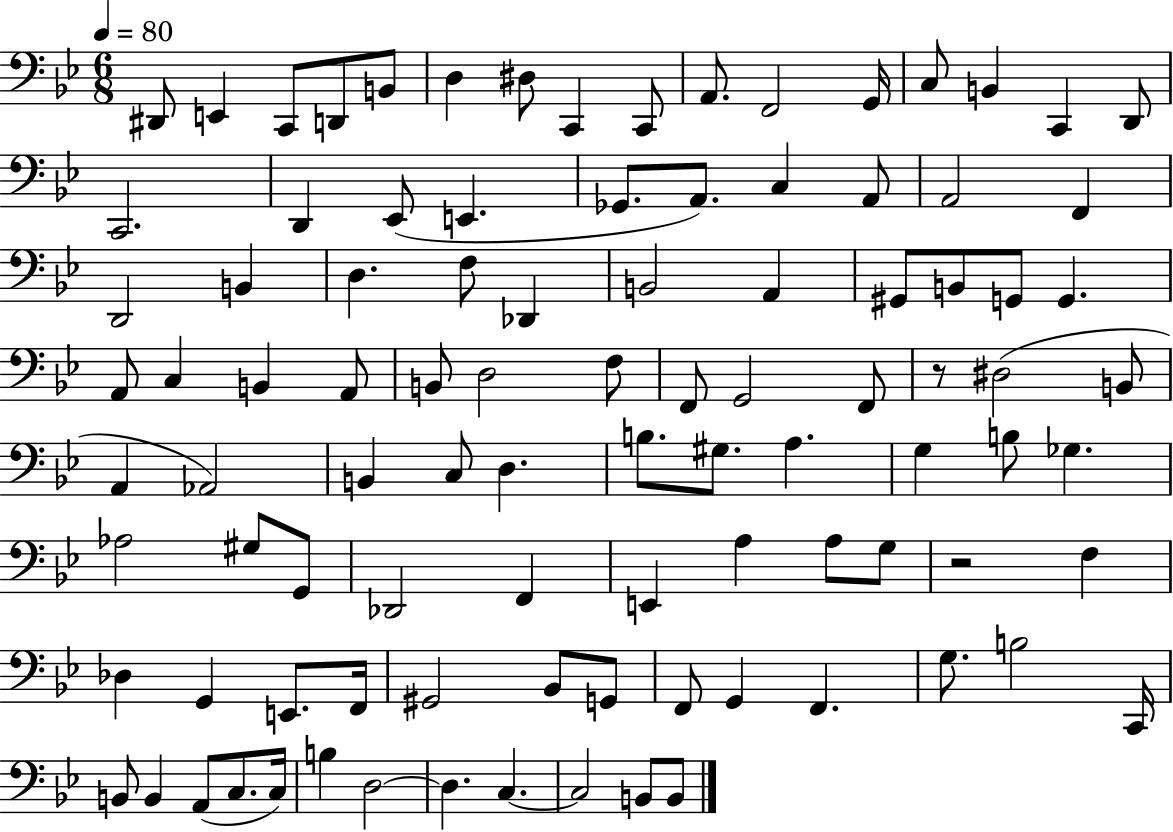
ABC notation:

X:1
T:
M:6/8
L:1/8
Q:1/4=80
K:Bb clef=bass
^D,, =E,,2 C,, =D,, =B,, | D,2 ^D, C,,2 C,, | A,,3/2 F,,4 G,,/2 | C, =B,,2 C,,2 D,, |
C,,6 | D,,2 (E,, =E,,3 | _G,,3/2 A,,3/2) C,2 A,, | A,,4 F,,2 |
D,,4 =B,,2 | D,3 F, _D,,2 | =B,,4 A,,2 | ^G,, =B,, =G,, =G,,3 |
A,, C,2 =B,,2 A,, | =B,, D,4 F, | F,, G,,4 F,, | z (^D,4 =B,, |
A,,2 _A,,4) | =B,,2 C, D,3 | =B,3/2 ^G,3/2 A,3 | G,2 =B, _G,3 |
_A,4 ^G, =G,, | _D,,4 F,,2 | =E,,2 A,2 A, G, | z4 F,2 |
_D,2 G,,2 =E,,3/2 F,,/2 | ^G,,4 B,, =G,, | F,, G,,2 F,,3 | G,3/2 =B,4 C,,/2 |
=B,, =B,,2 (A,, C,3/2 C,/2) | =B,2 D,4- | D,3 C,3- | C,4 =B,, =B,, |]